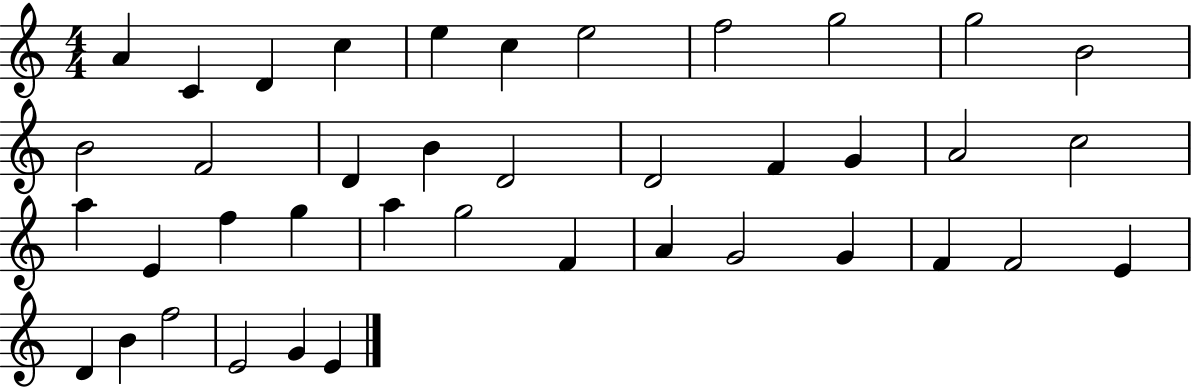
A4/q C4/q D4/q C5/q E5/q C5/q E5/h F5/h G5/h G5/h B4/h B4/h F4/h D4/q B4/q D4/h D4/h F4/q G4/q A4/h C5/h A5/q E4/q F5/q G5/q A5/q G5/h F4/q A4/q G4/h G4/q F4/q F4/h E4/q D4/q B4/q F5/h E4/h G4/q E4/q